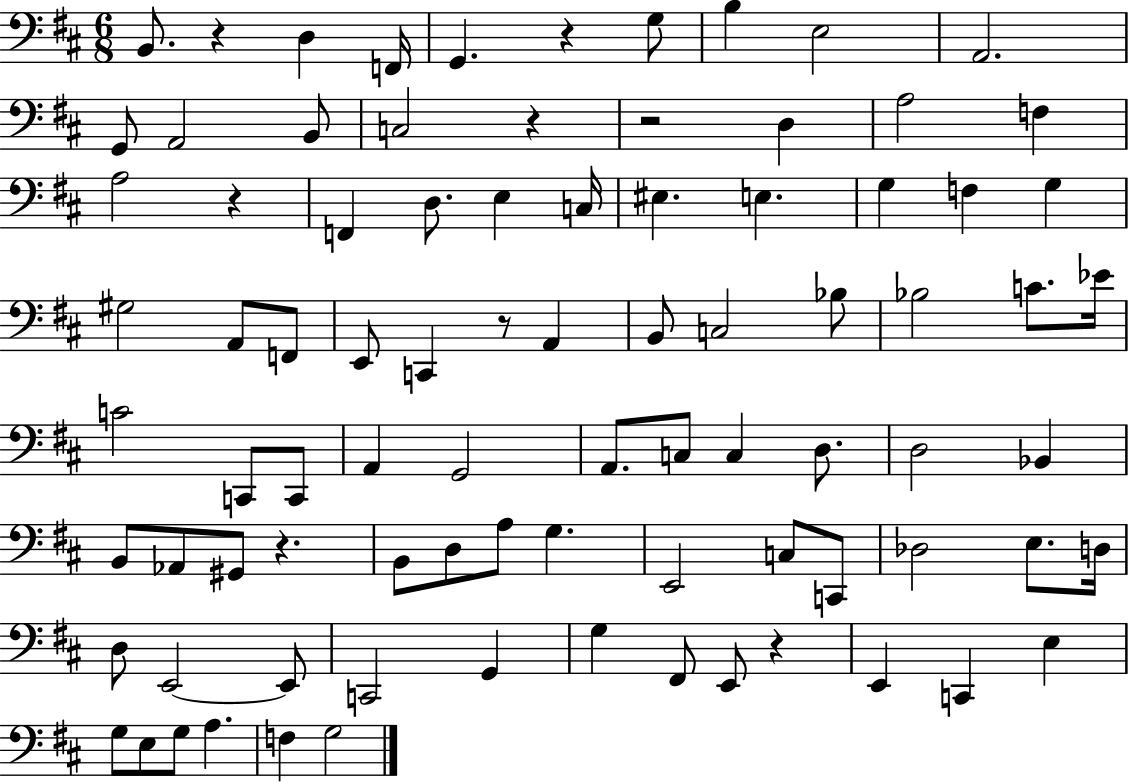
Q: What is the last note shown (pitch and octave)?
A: G3